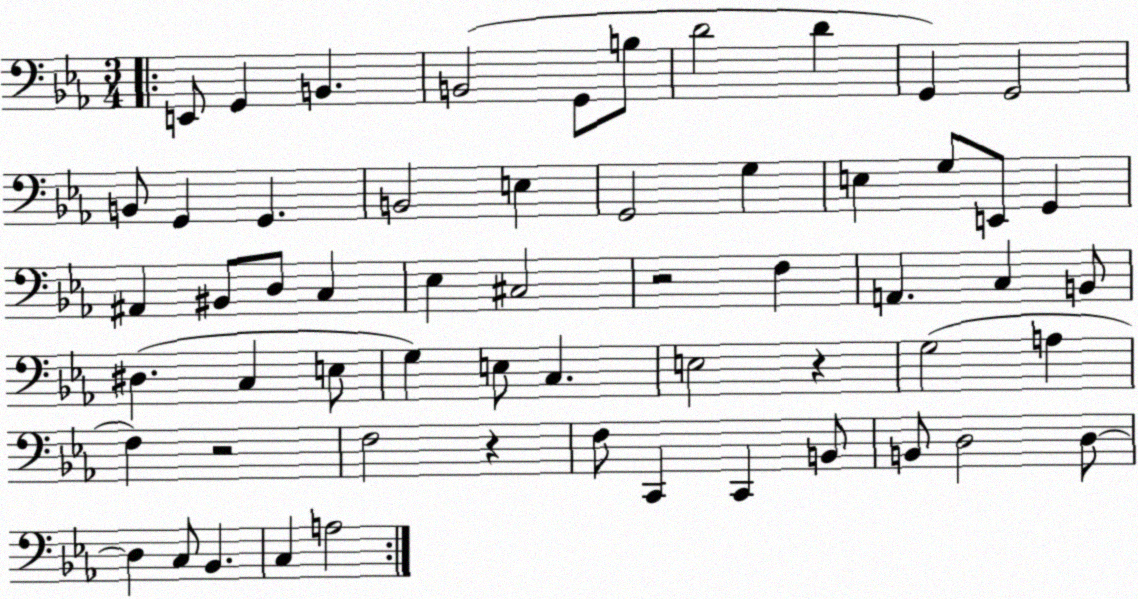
X:1
T:
M:3/4
L:1/8
K:Eb clef=bass
|: =E,, G,,2 =B,,3 | (=B,,4 G,, =B, | D4 D2 | G,,2) G,,4 |
=B,, G,,2 G,,3 | =B,,4 =E,2 | G,,4 G,2 | =E,2 G, =E,, G,,2 |
^A,,2 ^B,, D, C,2 | E,2 ^C,4 | z4 F,2 | =A,,3 C,2 =B,, |
(^D,3 C,2 =E, | G,2) =E, C,3 | =E,4 z2 | (G,4 =A,2 |
F,2) z4 | F,4 z2 | F, C,,2 C,,2 =B,, | =B,, D,4 D,- |
D,2 C, B,,3 | C,2 =A,4 :|